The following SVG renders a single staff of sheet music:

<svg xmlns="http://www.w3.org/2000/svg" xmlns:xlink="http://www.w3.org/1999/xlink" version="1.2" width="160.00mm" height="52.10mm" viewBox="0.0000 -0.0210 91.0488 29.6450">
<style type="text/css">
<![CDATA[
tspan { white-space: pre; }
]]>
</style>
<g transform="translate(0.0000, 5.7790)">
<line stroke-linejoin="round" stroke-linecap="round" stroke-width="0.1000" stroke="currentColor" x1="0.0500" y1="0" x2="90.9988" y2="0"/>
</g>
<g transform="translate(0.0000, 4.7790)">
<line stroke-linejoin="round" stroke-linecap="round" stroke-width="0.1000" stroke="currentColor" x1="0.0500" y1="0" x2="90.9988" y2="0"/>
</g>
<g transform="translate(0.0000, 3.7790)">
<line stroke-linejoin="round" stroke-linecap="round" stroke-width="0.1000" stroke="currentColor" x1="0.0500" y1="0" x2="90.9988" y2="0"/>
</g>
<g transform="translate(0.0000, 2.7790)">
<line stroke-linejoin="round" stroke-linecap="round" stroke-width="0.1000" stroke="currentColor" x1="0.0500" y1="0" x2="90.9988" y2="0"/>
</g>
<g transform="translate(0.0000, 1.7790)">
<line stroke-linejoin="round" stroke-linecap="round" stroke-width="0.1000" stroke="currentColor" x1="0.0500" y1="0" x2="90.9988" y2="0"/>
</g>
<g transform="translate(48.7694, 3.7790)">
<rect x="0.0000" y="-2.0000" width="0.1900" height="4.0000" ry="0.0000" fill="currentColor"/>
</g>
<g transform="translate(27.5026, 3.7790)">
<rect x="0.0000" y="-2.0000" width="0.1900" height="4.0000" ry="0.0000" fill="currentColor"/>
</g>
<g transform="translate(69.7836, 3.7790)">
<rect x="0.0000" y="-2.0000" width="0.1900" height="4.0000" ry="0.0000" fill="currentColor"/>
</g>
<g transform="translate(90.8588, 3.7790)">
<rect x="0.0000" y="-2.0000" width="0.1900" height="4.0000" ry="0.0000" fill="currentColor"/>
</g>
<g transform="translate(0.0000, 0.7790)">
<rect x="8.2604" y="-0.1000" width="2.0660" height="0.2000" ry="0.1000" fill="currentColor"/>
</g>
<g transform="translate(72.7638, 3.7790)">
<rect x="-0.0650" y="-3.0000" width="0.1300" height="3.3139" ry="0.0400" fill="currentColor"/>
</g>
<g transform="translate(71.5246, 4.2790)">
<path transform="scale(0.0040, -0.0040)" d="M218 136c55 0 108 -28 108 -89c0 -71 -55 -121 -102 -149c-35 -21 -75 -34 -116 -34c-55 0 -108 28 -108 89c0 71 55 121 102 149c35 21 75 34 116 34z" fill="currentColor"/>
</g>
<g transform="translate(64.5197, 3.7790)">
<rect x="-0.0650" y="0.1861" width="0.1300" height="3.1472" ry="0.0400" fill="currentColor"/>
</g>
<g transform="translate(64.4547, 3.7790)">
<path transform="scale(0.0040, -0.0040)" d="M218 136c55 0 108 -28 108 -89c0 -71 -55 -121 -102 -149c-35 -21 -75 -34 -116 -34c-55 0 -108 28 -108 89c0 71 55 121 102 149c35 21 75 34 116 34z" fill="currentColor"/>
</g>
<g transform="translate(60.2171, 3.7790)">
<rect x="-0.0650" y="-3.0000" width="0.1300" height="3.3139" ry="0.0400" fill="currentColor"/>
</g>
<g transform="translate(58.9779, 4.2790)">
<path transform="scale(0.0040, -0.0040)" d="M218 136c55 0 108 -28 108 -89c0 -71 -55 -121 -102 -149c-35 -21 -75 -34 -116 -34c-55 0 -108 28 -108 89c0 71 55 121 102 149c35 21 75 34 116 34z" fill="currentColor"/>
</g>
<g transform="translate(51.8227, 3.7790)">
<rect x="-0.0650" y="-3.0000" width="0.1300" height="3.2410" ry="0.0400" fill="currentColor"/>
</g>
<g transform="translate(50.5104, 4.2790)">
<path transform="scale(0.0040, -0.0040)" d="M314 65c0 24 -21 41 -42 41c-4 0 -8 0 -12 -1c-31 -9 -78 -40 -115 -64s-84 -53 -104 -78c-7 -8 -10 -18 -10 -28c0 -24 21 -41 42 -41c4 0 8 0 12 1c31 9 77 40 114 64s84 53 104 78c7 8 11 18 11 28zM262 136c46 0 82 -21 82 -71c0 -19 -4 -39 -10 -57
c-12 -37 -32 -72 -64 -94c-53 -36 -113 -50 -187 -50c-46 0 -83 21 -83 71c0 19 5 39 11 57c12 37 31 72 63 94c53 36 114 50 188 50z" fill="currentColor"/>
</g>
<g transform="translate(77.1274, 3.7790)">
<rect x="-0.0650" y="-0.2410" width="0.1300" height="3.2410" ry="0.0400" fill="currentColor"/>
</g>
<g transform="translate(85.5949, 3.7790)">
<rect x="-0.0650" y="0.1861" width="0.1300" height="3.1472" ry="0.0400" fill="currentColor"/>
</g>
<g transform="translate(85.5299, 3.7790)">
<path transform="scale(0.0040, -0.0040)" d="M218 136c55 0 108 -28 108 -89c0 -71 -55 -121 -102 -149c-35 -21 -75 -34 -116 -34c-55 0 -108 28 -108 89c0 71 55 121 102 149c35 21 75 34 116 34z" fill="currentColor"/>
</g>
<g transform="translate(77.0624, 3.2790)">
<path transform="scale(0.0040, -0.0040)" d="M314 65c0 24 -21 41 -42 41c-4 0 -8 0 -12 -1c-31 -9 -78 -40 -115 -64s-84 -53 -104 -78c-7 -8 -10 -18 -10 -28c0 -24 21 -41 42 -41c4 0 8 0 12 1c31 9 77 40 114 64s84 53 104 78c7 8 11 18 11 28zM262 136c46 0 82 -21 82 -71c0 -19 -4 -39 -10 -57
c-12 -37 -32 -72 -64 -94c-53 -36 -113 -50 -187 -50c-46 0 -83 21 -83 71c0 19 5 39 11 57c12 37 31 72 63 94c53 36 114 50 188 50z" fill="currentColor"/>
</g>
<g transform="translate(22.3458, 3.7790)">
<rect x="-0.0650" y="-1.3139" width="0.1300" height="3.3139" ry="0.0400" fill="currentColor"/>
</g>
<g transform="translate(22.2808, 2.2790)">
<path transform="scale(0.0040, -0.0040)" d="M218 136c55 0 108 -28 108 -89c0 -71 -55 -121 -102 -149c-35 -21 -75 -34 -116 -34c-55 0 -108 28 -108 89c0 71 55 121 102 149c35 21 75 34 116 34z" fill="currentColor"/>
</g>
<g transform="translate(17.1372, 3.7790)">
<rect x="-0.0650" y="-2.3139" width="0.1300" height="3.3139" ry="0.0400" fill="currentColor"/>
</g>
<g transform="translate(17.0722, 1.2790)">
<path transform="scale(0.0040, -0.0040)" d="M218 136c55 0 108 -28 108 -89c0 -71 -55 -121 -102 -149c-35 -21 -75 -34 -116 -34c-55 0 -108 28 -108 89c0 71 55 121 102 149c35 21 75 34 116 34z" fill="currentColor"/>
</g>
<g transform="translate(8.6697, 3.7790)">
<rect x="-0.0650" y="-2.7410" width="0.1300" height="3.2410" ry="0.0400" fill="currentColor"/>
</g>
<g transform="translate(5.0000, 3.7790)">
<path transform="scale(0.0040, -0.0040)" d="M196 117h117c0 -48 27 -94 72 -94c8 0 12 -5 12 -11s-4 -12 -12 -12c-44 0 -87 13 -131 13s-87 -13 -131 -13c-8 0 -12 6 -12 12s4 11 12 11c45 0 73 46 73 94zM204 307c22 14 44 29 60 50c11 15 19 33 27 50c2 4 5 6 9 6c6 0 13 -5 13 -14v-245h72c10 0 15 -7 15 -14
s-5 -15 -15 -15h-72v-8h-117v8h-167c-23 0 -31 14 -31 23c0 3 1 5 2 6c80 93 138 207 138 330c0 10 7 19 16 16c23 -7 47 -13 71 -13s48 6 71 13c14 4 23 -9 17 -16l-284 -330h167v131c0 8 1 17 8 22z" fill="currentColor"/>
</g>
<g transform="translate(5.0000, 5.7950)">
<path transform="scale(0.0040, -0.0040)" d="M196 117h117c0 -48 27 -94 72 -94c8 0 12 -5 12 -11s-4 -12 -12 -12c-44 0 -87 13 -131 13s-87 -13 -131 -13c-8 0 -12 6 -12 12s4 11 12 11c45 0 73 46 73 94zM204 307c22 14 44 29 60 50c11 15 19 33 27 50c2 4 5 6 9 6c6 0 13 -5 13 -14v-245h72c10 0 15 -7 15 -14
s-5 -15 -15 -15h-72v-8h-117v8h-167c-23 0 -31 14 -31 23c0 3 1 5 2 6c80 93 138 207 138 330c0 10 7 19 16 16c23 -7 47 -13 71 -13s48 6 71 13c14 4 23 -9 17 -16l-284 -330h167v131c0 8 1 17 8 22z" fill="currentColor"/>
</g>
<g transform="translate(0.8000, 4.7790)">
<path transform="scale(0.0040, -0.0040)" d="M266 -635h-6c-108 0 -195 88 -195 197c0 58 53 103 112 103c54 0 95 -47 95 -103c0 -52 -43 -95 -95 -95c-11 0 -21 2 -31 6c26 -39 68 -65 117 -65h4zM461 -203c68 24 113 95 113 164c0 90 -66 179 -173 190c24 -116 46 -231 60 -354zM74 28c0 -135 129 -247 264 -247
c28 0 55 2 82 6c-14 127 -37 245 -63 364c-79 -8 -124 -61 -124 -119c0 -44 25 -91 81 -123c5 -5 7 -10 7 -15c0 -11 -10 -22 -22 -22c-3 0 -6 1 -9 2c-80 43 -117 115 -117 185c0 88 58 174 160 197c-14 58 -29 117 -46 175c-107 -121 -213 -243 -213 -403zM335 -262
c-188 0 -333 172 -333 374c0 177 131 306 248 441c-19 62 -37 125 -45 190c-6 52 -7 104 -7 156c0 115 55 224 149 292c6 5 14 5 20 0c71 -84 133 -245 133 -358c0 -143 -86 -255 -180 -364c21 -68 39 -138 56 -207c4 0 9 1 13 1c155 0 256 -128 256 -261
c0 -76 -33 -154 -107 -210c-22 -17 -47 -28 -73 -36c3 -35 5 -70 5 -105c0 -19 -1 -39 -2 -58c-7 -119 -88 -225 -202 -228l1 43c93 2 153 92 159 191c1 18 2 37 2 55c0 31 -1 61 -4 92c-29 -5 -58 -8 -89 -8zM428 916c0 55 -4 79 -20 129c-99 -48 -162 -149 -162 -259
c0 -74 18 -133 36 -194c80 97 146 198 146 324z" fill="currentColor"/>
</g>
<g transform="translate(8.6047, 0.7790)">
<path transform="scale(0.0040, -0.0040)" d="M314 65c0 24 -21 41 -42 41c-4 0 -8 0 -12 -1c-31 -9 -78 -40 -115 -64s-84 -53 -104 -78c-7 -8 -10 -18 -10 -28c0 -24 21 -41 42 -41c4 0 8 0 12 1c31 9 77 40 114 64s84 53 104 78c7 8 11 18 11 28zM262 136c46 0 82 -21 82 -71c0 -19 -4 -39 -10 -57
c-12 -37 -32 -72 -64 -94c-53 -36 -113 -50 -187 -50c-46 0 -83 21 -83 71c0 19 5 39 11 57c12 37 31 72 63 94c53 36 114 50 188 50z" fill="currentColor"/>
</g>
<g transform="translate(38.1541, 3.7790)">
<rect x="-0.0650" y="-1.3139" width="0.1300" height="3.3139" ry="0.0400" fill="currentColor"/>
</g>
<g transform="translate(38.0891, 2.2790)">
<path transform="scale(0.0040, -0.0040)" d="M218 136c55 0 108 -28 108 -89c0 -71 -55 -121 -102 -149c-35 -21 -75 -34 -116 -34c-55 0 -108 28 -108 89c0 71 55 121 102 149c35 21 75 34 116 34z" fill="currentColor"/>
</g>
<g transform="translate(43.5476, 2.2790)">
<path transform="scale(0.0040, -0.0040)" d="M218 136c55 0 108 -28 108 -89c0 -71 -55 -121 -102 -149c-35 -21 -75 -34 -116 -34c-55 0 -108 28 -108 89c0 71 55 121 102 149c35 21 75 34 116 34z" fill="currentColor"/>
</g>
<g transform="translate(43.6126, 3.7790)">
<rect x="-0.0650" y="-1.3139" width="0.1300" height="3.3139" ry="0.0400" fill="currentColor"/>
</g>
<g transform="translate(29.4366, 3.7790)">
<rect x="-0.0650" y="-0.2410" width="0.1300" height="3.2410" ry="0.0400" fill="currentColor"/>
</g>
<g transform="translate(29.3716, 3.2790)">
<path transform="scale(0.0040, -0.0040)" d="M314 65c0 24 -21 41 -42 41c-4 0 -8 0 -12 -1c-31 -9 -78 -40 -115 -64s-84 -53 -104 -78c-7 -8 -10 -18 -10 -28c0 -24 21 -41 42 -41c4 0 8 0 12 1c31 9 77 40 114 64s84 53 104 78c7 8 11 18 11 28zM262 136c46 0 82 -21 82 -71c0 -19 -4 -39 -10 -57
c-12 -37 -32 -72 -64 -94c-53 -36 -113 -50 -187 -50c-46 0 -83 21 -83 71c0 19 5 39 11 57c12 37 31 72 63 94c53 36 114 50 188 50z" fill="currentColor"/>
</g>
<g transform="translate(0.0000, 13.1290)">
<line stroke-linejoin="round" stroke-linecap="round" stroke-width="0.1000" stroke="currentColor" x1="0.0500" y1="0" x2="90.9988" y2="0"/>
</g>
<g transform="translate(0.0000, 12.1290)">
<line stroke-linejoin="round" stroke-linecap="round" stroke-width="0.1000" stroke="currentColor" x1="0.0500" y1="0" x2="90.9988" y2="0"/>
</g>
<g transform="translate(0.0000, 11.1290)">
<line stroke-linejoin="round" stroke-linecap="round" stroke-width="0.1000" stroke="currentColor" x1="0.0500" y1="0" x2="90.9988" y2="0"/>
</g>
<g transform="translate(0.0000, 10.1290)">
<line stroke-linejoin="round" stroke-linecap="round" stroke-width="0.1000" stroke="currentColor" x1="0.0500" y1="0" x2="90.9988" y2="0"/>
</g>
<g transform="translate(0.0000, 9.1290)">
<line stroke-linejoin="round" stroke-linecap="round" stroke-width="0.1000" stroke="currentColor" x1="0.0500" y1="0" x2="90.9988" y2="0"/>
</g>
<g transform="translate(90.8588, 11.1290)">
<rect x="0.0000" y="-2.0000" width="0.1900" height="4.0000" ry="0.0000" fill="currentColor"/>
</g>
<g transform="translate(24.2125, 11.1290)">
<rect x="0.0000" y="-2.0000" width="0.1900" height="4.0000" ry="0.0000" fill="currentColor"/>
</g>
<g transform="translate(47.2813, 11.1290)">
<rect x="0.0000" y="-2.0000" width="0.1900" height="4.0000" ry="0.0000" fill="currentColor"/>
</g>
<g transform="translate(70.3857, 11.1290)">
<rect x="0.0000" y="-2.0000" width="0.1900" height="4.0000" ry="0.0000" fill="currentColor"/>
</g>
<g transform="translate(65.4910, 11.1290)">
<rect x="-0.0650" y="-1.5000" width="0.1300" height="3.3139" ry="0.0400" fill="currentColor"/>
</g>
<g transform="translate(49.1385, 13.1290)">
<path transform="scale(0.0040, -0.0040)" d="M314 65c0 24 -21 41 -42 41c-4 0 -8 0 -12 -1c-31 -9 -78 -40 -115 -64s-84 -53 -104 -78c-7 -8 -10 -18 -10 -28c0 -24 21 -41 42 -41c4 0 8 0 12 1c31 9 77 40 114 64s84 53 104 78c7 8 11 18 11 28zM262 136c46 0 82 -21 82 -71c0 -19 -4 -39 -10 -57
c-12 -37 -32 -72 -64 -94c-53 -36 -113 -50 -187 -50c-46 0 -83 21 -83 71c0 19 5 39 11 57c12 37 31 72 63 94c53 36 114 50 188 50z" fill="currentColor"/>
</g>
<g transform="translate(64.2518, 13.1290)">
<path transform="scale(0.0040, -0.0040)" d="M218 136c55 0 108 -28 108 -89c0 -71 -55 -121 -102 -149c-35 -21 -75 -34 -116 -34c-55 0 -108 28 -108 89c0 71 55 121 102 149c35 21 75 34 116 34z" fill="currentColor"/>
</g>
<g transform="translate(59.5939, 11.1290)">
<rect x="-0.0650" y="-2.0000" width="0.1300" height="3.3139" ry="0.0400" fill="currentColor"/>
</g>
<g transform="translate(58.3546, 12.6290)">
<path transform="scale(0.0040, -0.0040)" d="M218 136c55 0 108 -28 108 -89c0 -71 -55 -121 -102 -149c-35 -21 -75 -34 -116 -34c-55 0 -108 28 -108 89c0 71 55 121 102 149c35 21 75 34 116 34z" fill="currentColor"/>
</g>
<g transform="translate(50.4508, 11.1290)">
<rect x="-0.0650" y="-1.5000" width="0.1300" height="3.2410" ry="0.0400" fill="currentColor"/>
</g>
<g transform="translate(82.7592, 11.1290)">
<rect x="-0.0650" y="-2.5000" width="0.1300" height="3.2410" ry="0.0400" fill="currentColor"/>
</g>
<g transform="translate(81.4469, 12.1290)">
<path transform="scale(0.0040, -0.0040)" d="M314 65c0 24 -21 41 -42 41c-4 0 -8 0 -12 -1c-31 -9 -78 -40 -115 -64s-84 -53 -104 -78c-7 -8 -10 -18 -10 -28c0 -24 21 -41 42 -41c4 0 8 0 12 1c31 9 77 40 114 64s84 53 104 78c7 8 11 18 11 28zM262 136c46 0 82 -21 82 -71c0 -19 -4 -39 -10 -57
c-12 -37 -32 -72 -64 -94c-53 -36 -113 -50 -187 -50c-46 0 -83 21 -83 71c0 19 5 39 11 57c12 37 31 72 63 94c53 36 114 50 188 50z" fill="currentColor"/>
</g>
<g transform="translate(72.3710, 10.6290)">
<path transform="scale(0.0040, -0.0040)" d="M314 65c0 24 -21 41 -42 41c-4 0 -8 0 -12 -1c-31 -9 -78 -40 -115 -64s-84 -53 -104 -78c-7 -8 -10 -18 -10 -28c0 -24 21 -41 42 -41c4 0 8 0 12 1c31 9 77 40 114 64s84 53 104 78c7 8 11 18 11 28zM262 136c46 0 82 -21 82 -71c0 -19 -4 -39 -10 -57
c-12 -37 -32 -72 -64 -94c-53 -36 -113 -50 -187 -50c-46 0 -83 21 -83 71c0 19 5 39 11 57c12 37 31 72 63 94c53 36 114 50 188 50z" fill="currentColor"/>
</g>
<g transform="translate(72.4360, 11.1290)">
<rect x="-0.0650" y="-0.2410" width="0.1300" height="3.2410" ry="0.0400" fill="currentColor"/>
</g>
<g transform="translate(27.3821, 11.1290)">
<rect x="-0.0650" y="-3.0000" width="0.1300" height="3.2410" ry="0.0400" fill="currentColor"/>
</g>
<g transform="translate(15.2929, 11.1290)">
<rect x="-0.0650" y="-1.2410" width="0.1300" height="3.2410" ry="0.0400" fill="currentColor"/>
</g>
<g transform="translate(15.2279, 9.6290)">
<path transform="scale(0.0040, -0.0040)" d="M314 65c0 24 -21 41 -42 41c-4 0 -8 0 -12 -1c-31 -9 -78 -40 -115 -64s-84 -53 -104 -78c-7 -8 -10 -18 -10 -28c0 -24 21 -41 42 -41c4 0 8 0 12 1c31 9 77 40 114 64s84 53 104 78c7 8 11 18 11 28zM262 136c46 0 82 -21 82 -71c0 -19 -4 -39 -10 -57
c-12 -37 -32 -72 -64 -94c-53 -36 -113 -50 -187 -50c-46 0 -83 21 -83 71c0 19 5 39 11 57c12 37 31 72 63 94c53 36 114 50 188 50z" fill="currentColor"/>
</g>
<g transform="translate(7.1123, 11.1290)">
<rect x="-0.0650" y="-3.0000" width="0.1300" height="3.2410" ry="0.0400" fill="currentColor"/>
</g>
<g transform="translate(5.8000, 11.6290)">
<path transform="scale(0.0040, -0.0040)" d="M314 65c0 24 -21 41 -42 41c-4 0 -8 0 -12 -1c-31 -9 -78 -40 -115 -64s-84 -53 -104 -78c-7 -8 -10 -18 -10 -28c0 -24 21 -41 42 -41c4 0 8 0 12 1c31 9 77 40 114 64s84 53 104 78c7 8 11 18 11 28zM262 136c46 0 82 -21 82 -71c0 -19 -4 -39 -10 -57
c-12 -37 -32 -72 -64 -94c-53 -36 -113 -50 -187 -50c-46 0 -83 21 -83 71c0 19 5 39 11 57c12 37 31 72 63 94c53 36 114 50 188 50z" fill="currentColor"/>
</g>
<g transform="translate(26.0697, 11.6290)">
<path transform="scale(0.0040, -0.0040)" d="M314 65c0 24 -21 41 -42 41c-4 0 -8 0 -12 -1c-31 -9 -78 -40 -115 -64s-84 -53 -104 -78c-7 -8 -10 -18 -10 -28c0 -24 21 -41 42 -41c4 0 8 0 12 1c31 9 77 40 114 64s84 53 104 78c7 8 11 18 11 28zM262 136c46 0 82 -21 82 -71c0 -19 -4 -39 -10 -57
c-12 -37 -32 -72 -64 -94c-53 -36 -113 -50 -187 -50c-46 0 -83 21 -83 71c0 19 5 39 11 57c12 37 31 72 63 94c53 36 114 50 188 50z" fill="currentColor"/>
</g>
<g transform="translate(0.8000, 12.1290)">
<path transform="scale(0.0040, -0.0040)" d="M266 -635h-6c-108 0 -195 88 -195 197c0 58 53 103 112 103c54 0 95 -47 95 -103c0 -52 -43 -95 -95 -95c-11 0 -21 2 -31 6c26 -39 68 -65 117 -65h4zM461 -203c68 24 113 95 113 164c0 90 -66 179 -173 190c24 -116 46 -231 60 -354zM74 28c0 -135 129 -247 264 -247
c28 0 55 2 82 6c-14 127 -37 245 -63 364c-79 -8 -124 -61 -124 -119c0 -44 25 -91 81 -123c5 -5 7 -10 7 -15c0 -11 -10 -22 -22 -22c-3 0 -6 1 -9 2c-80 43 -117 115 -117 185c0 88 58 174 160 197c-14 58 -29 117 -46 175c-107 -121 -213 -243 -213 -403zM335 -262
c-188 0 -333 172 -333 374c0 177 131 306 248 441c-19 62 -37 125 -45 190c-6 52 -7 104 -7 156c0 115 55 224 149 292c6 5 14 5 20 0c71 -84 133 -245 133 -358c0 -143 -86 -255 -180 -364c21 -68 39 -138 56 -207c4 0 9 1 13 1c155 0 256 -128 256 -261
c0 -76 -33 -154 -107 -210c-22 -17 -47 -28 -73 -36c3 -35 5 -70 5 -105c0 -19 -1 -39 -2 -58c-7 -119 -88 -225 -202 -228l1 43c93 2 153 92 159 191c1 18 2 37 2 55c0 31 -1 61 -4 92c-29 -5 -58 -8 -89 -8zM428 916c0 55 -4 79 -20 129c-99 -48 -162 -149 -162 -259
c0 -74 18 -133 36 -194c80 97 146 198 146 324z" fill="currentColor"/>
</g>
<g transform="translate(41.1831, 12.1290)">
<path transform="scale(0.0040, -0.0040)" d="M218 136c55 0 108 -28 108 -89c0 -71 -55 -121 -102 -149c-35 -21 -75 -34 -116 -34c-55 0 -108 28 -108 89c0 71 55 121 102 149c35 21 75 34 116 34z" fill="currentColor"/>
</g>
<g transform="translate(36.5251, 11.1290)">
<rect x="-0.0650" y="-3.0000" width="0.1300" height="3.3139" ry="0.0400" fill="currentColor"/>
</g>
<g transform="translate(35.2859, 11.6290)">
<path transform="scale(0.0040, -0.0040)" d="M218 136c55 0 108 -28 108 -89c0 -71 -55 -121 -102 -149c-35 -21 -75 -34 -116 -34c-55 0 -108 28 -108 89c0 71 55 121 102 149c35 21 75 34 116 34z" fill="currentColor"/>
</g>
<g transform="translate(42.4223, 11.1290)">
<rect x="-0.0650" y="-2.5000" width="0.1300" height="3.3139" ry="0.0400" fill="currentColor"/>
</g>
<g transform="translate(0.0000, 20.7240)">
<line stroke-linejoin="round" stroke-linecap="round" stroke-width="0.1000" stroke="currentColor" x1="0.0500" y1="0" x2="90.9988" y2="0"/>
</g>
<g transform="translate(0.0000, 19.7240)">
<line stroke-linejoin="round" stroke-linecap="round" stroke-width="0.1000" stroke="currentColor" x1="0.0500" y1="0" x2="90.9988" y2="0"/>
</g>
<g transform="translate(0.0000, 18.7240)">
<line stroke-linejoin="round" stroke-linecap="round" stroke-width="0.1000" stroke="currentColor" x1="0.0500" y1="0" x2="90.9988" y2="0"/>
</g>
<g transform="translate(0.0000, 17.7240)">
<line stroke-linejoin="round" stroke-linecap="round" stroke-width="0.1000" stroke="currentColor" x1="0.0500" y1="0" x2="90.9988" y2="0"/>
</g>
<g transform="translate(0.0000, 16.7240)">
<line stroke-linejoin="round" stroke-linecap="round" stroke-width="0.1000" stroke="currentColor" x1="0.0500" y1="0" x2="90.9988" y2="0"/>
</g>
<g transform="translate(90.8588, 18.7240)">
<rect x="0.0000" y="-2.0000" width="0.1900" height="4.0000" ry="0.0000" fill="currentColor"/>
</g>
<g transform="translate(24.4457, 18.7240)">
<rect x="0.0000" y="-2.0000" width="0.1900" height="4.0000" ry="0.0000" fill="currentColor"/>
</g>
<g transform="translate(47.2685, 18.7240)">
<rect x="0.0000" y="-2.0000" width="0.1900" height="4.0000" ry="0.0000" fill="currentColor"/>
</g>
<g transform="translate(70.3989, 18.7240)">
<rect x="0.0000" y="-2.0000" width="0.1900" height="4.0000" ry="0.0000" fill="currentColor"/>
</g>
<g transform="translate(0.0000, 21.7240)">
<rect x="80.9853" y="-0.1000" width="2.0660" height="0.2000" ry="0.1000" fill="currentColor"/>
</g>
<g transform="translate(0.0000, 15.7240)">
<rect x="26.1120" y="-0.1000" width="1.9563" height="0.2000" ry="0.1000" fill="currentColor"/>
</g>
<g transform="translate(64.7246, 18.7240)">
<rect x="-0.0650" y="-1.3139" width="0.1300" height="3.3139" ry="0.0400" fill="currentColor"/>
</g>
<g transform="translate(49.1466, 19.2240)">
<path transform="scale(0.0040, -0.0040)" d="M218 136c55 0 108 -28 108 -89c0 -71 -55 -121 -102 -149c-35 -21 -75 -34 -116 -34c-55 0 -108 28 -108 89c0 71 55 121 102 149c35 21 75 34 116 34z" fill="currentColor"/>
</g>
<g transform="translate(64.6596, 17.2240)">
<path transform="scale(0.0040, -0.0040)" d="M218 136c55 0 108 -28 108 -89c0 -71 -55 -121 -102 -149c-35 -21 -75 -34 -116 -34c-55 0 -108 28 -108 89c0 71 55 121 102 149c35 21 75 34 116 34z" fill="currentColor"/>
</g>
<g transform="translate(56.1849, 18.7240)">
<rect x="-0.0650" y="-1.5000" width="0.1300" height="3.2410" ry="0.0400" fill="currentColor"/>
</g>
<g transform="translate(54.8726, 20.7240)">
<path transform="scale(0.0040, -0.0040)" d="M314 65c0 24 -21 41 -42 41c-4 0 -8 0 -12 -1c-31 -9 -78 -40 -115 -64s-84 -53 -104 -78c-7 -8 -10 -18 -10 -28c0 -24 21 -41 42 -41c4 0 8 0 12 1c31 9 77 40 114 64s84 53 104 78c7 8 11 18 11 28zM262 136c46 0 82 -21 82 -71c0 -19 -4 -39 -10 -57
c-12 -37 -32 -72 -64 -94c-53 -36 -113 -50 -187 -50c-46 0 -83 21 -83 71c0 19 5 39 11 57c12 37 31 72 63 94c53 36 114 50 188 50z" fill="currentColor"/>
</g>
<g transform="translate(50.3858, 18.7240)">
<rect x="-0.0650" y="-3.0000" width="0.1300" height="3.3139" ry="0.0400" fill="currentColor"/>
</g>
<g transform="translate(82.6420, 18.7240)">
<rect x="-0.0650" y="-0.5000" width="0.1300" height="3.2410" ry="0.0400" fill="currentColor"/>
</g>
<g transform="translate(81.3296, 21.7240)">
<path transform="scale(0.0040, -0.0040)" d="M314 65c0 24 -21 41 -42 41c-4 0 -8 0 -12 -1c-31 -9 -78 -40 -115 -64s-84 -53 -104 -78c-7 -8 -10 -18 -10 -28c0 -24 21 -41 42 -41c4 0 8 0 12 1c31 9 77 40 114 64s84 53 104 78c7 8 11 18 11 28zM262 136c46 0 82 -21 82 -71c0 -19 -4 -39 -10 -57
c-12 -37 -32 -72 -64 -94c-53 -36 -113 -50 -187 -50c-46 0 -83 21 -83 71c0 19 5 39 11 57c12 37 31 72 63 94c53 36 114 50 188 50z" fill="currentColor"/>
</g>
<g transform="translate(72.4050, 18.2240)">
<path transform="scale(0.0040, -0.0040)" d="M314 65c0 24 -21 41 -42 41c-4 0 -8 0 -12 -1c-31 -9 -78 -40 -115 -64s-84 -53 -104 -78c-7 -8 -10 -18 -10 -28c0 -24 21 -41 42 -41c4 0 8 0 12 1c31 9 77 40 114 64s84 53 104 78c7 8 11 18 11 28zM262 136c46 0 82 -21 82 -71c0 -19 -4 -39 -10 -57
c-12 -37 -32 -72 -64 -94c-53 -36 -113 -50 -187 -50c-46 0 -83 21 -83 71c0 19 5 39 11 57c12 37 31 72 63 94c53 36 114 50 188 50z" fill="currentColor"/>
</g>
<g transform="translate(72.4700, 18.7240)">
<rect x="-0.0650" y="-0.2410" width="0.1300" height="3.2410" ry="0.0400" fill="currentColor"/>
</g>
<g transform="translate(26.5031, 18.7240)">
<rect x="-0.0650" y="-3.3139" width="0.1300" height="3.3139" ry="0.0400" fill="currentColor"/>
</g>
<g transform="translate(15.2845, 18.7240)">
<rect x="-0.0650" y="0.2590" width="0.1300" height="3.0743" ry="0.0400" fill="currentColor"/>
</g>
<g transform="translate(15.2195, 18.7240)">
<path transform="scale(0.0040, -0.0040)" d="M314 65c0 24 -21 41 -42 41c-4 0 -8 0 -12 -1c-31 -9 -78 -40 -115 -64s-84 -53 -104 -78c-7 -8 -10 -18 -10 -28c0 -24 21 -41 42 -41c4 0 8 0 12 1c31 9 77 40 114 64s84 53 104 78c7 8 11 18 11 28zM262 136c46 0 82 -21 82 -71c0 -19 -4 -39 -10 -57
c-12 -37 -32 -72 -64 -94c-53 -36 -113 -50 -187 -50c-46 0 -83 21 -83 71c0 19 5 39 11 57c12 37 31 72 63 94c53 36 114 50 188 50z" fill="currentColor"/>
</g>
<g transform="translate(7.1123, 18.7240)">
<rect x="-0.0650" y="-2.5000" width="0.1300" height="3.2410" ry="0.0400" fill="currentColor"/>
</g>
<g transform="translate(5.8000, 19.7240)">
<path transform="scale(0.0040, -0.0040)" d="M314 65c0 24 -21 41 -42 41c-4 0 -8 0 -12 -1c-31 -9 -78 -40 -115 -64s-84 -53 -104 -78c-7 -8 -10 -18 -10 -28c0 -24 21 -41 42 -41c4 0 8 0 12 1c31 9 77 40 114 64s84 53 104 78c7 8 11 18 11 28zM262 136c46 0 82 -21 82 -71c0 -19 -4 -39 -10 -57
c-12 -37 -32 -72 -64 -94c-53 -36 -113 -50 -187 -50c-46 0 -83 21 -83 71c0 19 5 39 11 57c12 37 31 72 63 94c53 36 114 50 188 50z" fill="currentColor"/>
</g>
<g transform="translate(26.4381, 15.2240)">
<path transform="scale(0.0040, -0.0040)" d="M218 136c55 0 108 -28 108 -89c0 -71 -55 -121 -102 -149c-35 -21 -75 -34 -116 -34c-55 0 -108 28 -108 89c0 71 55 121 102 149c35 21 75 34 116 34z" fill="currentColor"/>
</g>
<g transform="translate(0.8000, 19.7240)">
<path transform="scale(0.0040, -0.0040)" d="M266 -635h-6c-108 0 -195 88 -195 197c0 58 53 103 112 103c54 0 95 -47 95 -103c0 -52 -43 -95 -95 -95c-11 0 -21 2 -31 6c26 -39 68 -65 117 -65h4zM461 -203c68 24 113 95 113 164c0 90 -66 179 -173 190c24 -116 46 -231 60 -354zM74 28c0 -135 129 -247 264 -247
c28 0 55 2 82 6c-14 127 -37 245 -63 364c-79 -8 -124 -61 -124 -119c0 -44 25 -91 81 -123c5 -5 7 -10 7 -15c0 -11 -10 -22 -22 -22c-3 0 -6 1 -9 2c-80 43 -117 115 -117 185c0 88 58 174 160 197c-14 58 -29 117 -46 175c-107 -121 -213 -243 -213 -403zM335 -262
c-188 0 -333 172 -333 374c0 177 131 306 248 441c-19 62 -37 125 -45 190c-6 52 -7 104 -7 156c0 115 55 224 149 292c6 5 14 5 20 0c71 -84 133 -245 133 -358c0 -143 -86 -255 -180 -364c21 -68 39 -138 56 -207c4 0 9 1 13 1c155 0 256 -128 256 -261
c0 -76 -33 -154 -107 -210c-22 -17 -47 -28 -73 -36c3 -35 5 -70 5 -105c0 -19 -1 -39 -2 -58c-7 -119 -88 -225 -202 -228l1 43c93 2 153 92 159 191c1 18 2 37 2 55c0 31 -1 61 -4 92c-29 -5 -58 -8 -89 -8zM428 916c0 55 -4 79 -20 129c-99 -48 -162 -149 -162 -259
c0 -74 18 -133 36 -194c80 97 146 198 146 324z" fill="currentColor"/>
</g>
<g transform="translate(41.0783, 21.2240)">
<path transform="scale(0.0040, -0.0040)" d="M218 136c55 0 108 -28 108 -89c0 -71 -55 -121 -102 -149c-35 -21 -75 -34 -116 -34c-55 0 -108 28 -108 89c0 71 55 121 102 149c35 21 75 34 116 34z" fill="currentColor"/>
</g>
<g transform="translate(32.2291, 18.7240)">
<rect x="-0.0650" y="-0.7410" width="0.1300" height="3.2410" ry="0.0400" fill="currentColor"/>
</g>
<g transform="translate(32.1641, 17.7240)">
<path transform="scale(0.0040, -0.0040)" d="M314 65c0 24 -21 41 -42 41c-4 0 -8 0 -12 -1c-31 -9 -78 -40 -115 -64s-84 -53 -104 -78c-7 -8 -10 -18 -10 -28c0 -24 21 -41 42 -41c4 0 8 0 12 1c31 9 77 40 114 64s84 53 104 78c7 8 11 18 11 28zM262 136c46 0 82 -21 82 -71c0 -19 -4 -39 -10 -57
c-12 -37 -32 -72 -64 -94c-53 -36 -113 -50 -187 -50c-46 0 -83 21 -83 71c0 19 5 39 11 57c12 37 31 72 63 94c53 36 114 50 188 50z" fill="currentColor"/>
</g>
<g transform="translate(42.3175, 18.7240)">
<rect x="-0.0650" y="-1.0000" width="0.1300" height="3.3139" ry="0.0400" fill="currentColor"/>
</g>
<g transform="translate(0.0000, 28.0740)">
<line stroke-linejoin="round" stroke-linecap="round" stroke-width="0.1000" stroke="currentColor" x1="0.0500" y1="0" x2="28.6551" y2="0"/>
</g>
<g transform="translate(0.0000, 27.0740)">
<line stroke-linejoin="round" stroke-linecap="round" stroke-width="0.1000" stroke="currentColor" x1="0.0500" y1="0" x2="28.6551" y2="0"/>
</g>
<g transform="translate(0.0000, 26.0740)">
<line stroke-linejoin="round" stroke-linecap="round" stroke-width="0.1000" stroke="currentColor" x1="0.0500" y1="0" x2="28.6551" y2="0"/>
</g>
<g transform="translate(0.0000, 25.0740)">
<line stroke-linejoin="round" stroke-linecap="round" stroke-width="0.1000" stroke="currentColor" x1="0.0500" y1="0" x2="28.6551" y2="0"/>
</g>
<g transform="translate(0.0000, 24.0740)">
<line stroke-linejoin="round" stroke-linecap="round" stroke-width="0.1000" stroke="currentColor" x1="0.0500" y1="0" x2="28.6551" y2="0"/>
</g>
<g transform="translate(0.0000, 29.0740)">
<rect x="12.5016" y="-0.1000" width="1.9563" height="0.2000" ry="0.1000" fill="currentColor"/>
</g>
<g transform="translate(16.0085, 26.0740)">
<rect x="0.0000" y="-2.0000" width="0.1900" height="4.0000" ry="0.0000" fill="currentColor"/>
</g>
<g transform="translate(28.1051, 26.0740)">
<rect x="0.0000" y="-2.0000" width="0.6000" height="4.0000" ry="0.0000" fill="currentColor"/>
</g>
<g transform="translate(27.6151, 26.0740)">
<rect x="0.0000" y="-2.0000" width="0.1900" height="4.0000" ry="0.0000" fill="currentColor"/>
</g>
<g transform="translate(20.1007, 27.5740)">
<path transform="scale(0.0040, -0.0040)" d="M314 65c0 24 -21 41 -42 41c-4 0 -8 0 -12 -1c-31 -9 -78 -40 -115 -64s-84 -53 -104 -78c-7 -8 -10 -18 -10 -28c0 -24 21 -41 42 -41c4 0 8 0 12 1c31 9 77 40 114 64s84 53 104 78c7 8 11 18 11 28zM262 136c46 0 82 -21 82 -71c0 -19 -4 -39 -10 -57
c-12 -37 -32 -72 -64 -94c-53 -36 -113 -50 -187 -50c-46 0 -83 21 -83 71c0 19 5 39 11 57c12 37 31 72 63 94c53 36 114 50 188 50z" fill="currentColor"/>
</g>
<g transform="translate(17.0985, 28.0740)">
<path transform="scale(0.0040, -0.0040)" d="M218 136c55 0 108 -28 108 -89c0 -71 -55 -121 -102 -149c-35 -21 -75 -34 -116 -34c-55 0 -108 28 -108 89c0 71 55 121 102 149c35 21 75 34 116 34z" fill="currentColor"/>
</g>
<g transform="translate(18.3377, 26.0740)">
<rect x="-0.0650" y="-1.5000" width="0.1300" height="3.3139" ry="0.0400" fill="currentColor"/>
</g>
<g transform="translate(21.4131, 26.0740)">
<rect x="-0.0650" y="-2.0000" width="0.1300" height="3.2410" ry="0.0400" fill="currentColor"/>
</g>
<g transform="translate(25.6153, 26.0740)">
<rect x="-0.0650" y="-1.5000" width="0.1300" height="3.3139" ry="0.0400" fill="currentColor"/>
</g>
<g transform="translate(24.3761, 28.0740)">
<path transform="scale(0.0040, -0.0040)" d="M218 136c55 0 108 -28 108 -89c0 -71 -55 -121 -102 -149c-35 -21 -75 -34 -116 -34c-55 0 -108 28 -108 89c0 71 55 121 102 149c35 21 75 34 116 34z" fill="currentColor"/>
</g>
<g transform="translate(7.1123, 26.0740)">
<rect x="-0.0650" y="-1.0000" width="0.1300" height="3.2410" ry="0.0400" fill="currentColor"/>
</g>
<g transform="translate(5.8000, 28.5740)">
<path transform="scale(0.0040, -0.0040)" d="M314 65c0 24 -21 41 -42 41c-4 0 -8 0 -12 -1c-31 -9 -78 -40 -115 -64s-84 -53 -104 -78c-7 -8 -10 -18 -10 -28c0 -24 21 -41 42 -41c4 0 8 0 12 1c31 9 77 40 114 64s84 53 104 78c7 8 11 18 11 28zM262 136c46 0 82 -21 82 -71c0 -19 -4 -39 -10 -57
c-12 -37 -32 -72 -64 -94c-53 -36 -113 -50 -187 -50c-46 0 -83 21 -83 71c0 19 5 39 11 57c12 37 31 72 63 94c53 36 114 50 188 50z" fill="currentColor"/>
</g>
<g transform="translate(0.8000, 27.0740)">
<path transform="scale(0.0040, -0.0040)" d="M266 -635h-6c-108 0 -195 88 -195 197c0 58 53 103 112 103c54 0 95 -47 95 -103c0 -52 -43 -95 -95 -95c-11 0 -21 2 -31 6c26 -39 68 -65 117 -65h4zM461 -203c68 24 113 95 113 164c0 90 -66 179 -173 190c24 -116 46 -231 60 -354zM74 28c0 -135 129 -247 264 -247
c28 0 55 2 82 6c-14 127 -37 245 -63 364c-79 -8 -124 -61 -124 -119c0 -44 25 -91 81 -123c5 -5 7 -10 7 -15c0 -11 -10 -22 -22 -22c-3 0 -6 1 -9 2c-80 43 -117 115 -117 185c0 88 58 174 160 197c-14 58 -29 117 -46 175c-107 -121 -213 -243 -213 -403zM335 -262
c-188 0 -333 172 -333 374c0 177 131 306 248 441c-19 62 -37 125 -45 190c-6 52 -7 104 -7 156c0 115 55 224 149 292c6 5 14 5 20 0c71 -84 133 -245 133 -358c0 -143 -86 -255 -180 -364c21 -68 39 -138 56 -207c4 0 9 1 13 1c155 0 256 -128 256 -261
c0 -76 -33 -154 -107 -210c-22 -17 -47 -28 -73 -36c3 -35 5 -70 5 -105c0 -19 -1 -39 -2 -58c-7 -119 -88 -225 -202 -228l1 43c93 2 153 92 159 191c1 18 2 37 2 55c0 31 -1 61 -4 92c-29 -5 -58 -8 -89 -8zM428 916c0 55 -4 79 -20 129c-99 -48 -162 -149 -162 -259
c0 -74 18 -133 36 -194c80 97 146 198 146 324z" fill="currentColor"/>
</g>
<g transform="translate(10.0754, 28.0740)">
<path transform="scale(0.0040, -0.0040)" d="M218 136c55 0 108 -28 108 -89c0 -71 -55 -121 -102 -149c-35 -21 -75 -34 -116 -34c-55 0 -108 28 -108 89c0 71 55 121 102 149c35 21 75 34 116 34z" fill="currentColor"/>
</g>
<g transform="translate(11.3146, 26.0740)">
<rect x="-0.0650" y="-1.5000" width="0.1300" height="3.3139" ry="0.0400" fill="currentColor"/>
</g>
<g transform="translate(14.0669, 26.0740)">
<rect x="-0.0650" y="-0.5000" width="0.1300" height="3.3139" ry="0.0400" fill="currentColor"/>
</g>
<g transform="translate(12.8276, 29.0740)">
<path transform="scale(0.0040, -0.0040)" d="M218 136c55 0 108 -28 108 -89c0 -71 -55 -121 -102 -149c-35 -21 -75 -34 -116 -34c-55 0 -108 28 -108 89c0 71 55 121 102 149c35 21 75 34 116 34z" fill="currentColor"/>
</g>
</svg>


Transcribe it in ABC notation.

X:1
T:
M:4/4
L:1/8
K:C
a4 g2 e2 | c4 e2 e2 | A4 A2 B2 | A2 c4 B2 |
A4 e4 | A4 A2 G2 | E4 F2 E2 | c4 G4 |
G4 B4 | b2 d4 D2 | A2 E4 e2 | c4 C4 |
D4 E2 C2 | E2 F4 E2 |]